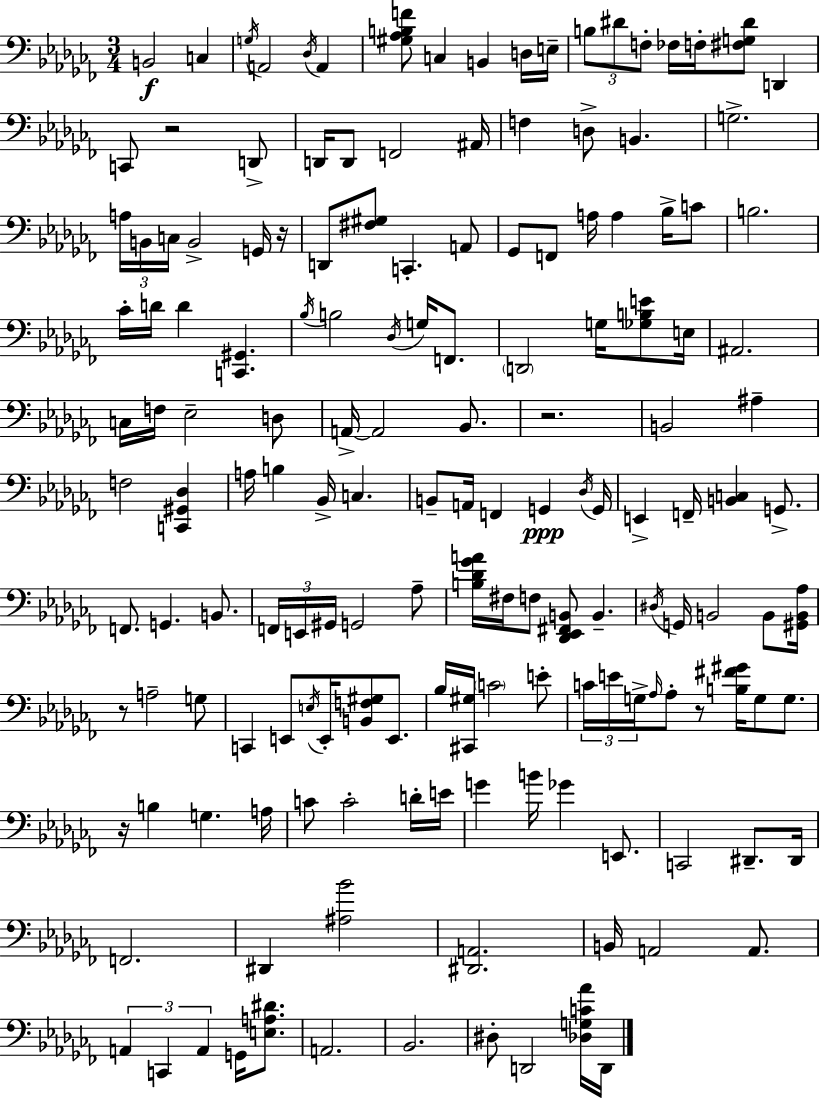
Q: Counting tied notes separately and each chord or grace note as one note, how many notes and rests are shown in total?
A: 159